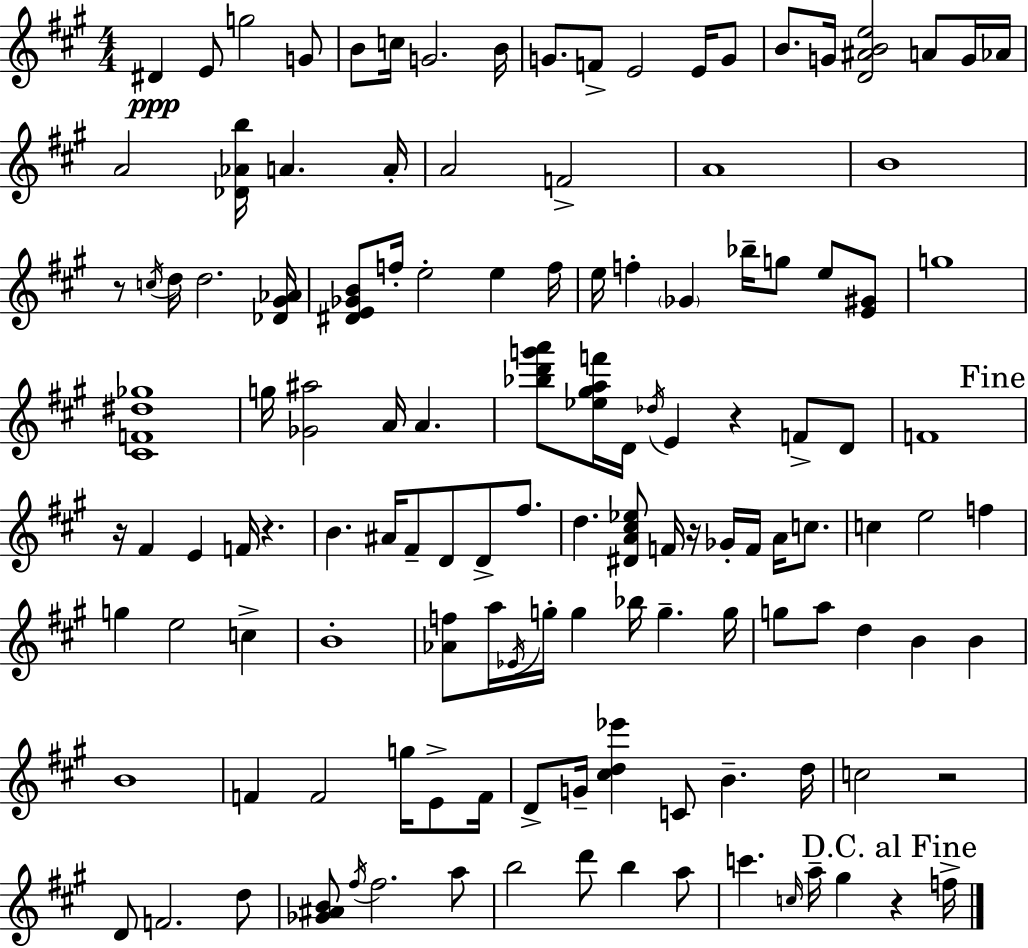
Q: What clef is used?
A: treble